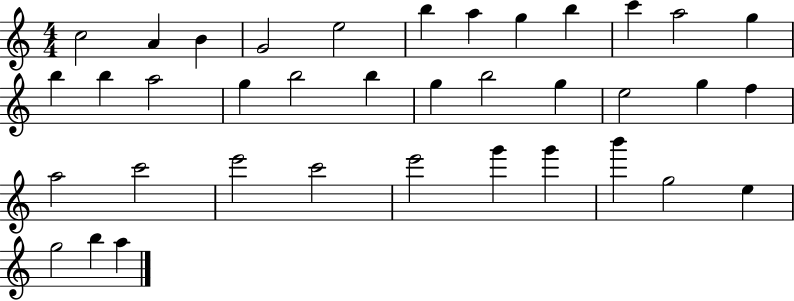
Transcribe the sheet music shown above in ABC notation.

X:1
T:
M:4/4
L:1/8
K:C
c4 A2 B2 | G4 e4 | b2 a2 g2 b2 | c'2 a4 g2 |
b2 b2 a4 | g2 b4 b2 | g2 b4 g2 | e4 g2 f2 |
a4 c'4 | e'4 c'4 | e'4 g'2 g'2 | b'2 g4 e2 |
g4 b2 a2 |]